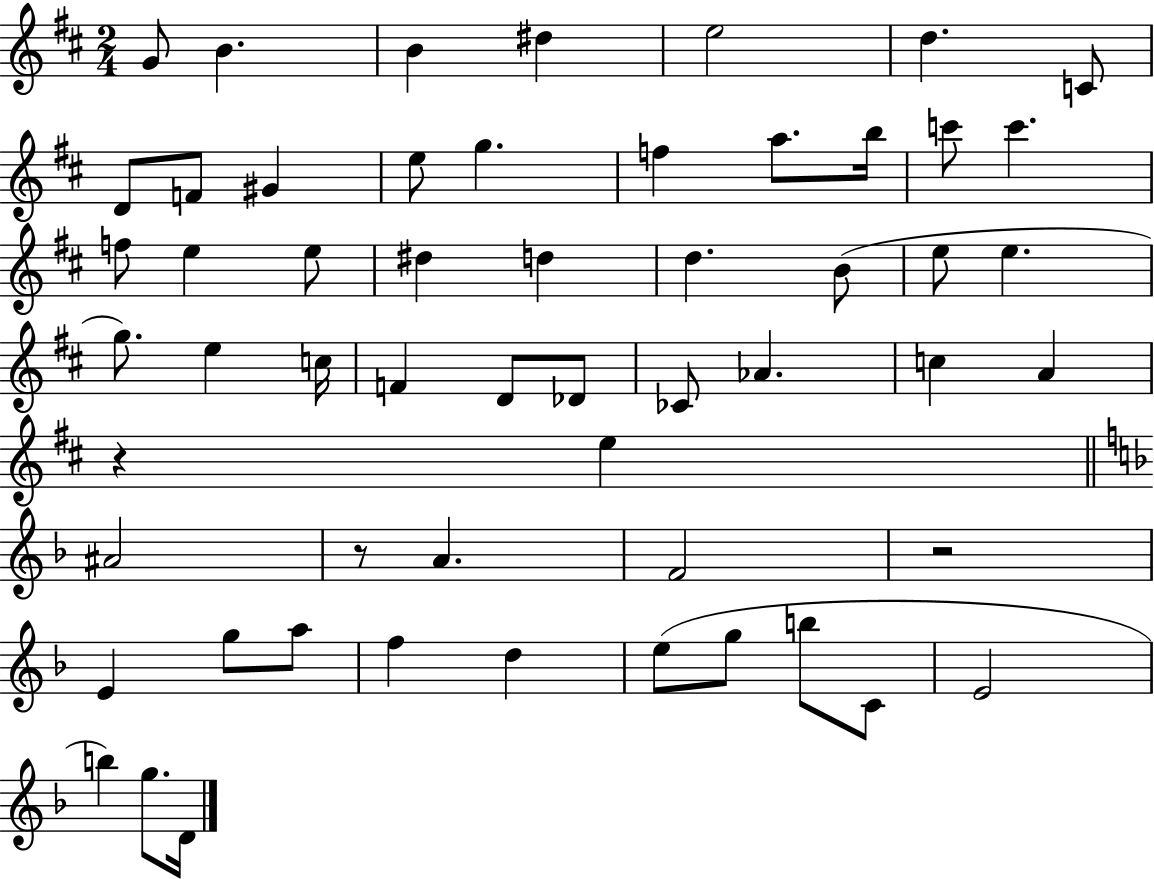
G4/e B4/q. B4/q D#5/q E5/h D5/q. C4/e D4/e F4/e G#4/q E5/e G5/q. F5/q A5/e. B5/s C6/e C6/q. F5/e E5/q E5/e D#5/q D5/q D5/q. B4/e E5/e E5/q. G5/e. E5/q C5/s F4/q D4/e Db4/e Cb4/e Ab4/q. C5/q A4/q R/q E5/q A#4/h R/e A4/q. F4/h R/h E4/q G5/e A5/e F5/q D5/q E5/e G5/e B5/e C4/e E4/h B5/q G5/e. D4/s